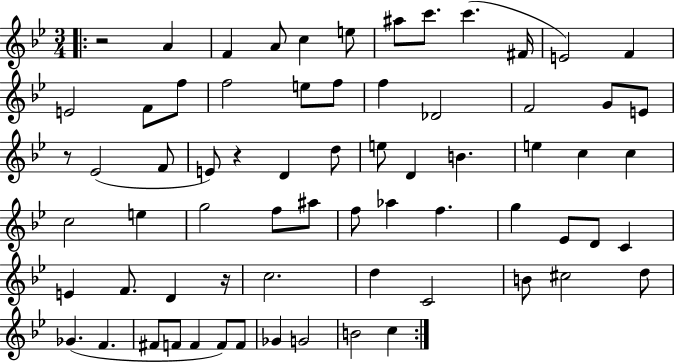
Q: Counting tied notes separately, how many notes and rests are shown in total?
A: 69